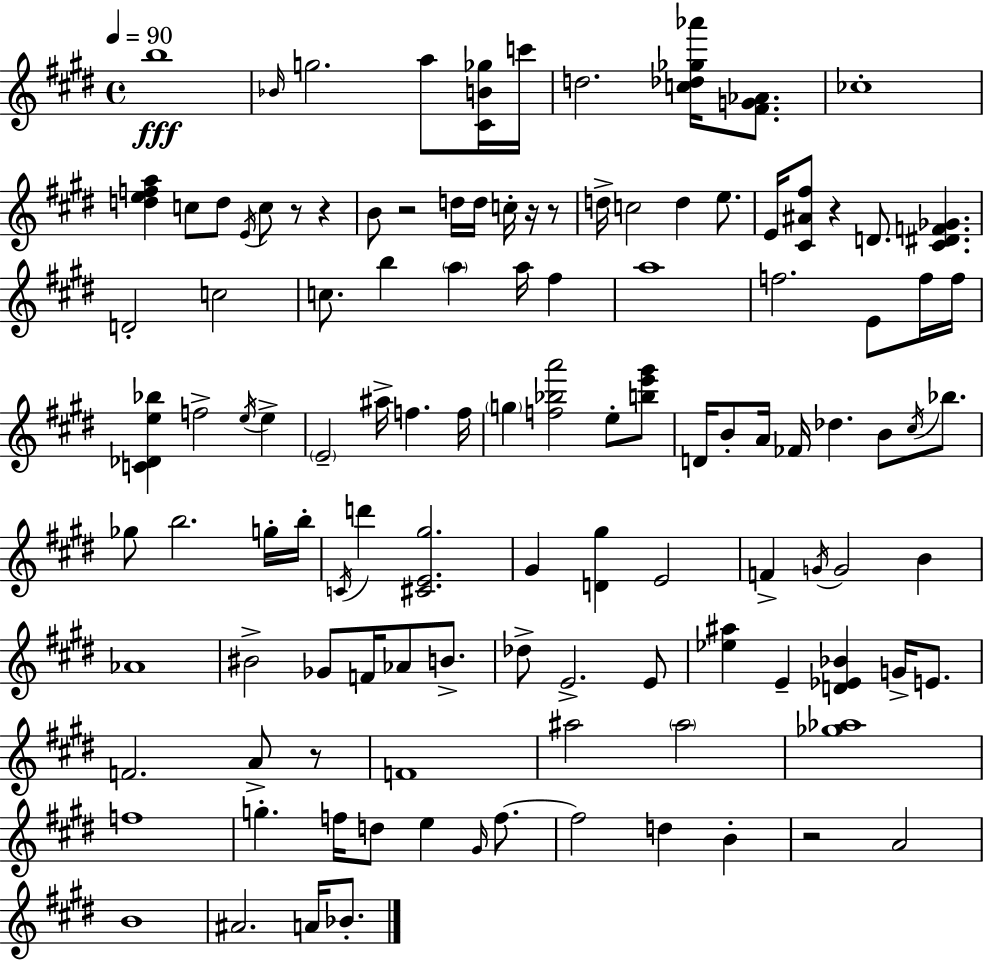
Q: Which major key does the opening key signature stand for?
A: E major